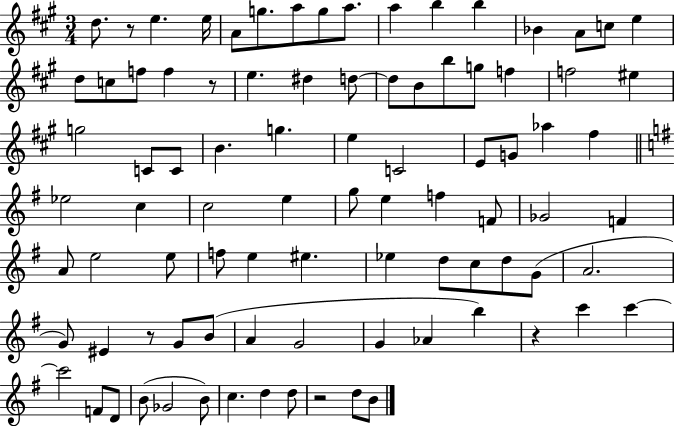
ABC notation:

X:1
T:
M:3/4
L:1/8
K:A
d3/2 z e3 e/2 | A =g3/2 a =g a3/2 | a2 b2 b2 | _B2 A =c e2 |
d =c =f =f2 z | e3 ^d2 =d- | d B b =g =f2 | =f4 ^e2 |
=g4 =C =C | B3 =g3 | e2 =C4 | E =G _a2 f2 ||
K:G
_e4 c2 | c4 e2 | g e2 =f2 =F | _G4 =F2 |
A e4 e | =f e2 ^e3 | _e2 d c d (G | A6 |
G) ^E2 z G (B | A2 G4 | G2 _A2 b2) | z2 c'2 c'2- |
c'4 =F D | (B _G4 B) | c3 d2 d | z4 d B |]